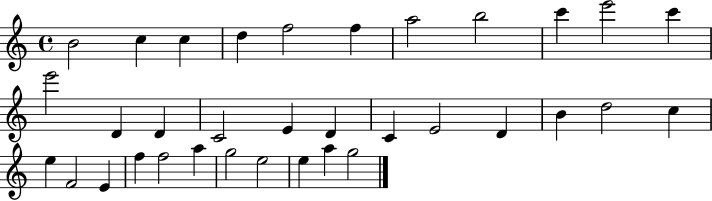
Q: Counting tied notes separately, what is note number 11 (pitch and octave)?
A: C6